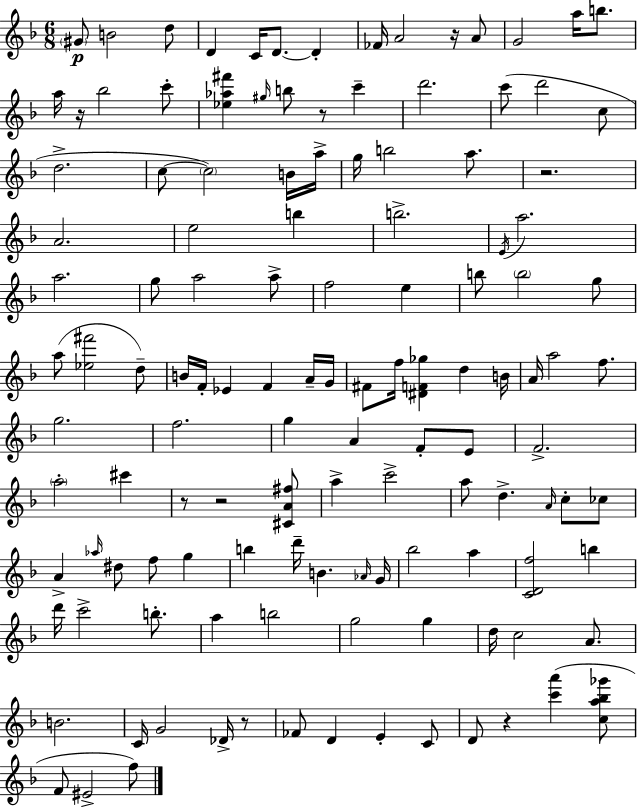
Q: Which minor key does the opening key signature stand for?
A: D minor